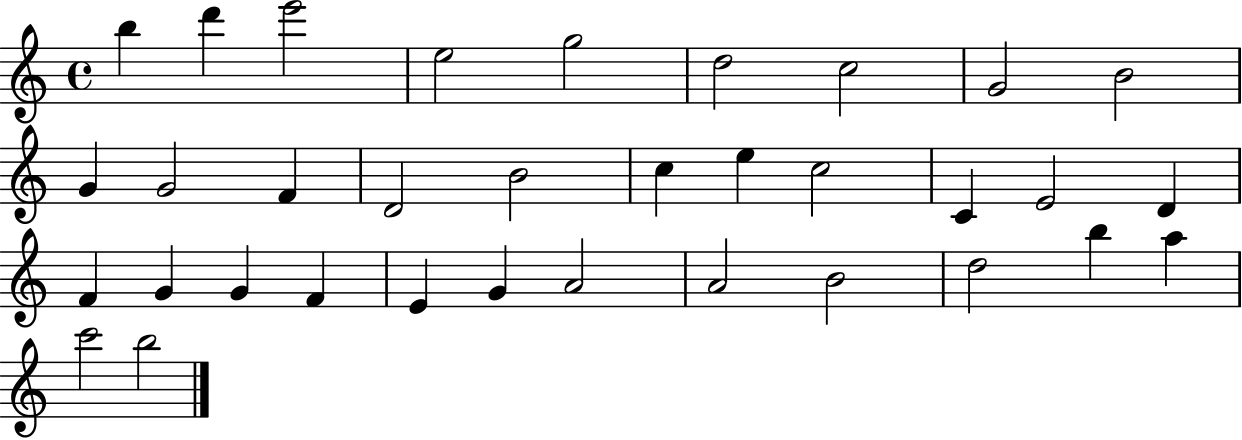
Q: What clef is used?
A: treble